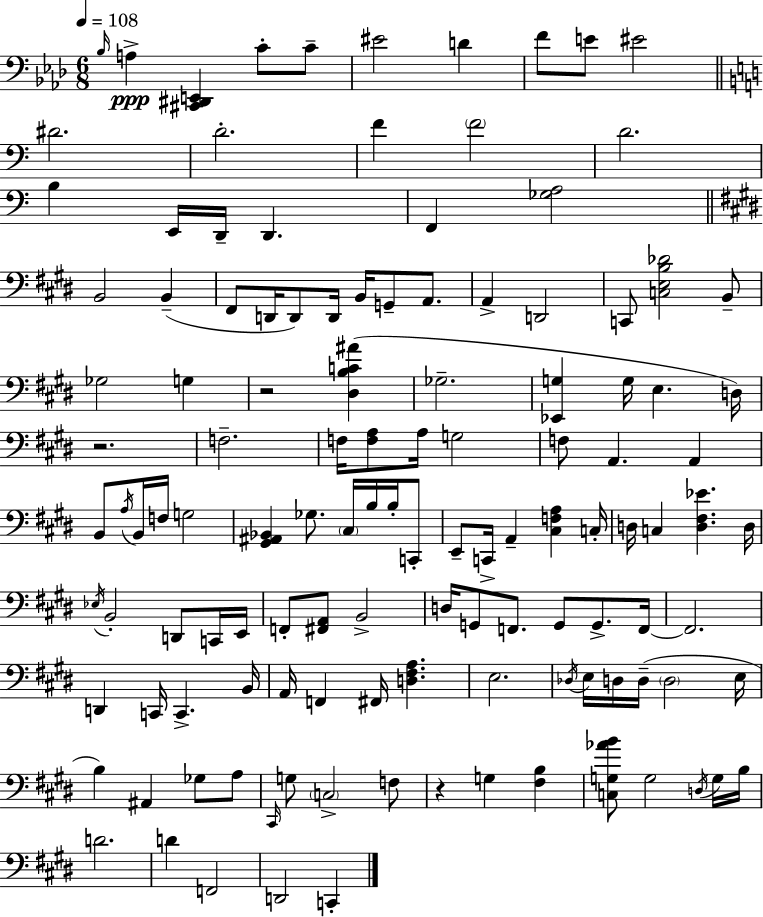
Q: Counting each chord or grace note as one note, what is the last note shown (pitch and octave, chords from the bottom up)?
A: C2